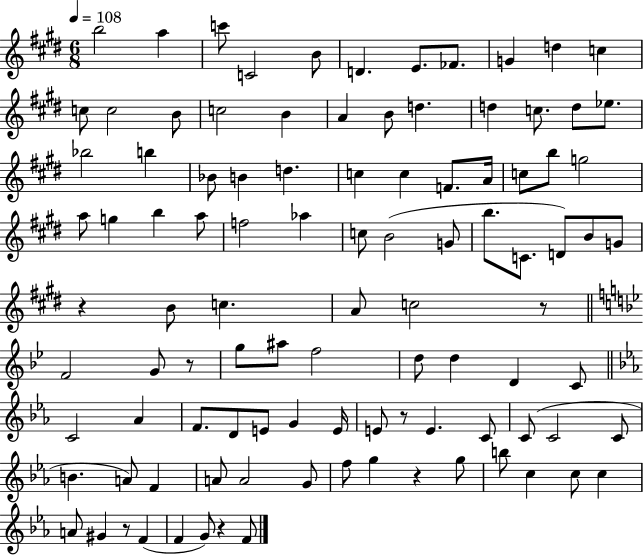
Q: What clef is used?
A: treble